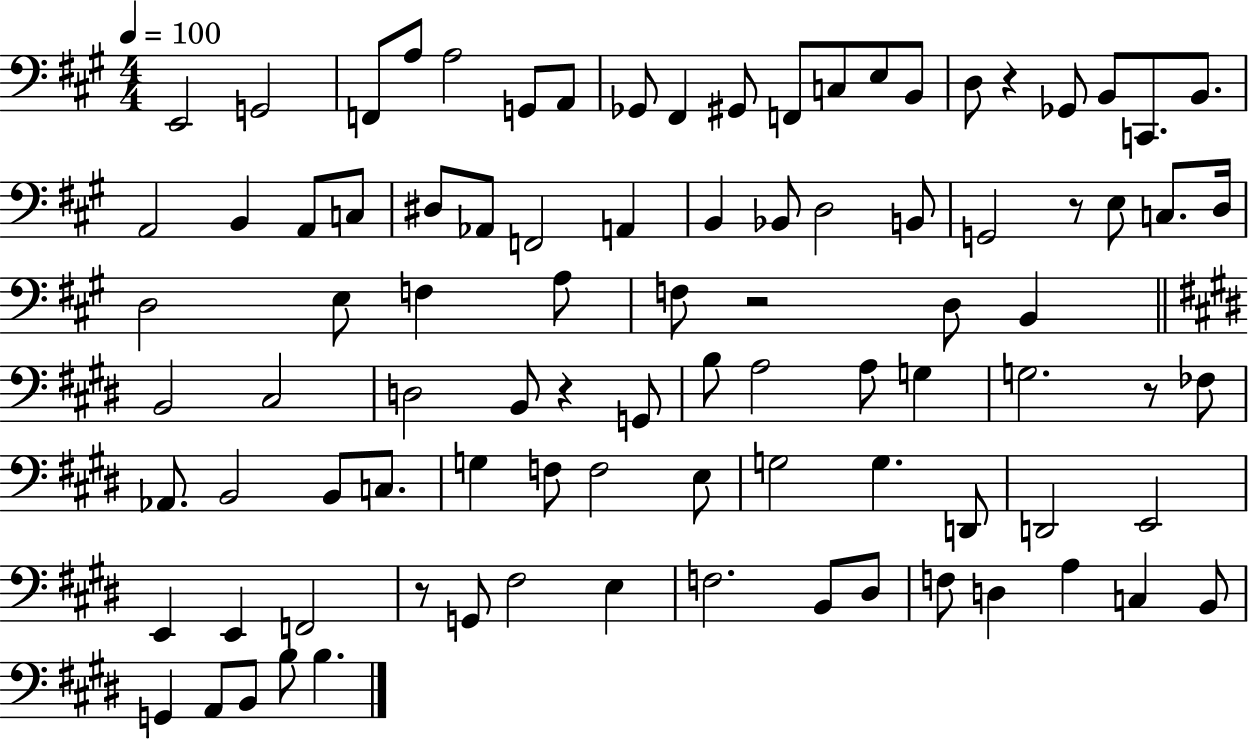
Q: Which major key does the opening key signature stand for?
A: A major